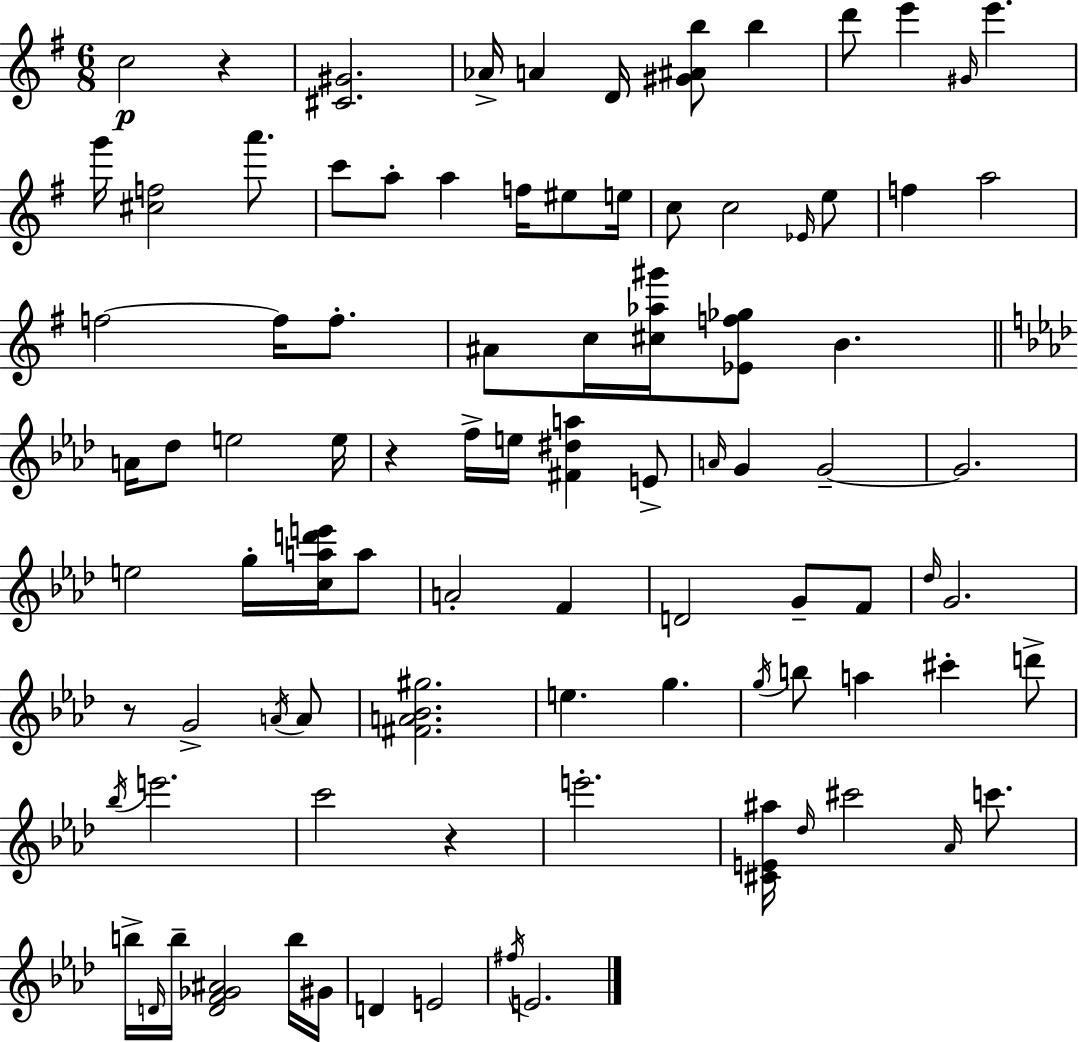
X:1
T:
M:6/8
L:1/8
K:G
!p!c4 z2 | [^C^G]6 | !accent!_A/2 =A2 D/2 [^G^Ab] b2 | d' e'2 {^G/2} e'3 |
g'/2 [^c=f]4 a'3/2 | c' .a a2 =f/2 ^e =e/2 | c c4 {_E/2} =e | =f2 a4 |
=f4- =f/2 .=f3/2 | ^A c/2 [^c_a^g']/2 [_E=f_g] B3 ||
K:Ab
=A/2 d =e4 =e/2 | z2 !accent!f/2 =e/2 [^F^d=a]2 !accent!=E | {=A/2} G2 !tenuto!G4- | G6 |
=e4 .g/2 [c=a=d'=e']/2 =a | .=A4 F2 | =D4 !tenuto!G F | {d/2} G6 |
z !accent!G4 {/=A/2} =A | [^F=AB^g]6 | =e3 g3 | {/g/2} =b =a2 .^c'2 !accent!=d' |
{/b/2} =e'6 | c'4 z2 | .=e'6 | [^C=E^a]/2 {d/2} ^c'4 {_A/2} =c'3/2 |
!accent!=b/2 {=D/2} !tenuto!=b/2 [=DF_G^A]4 =b/2 ^G/2 | =D2 =E4 | {/^f/2} =E6 |]